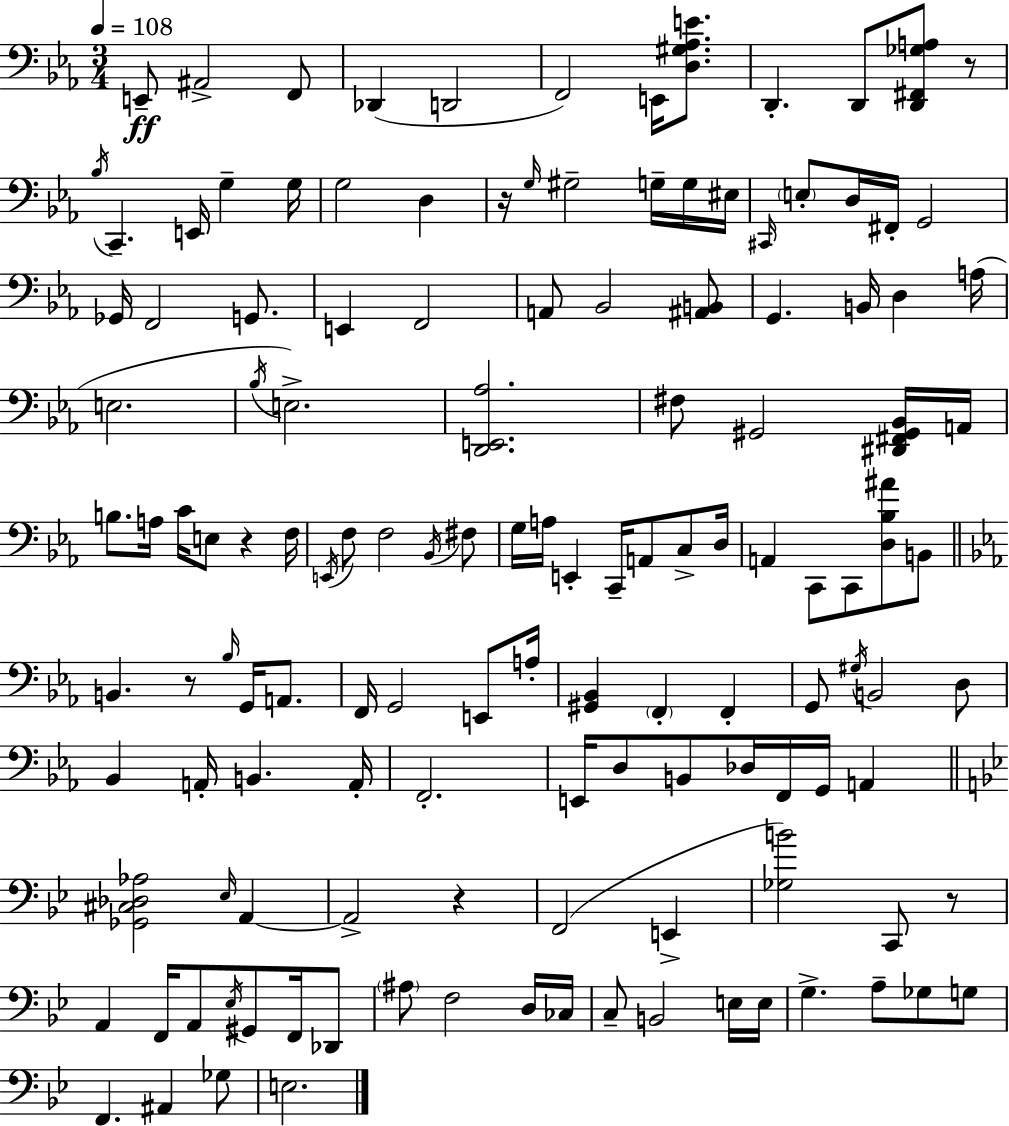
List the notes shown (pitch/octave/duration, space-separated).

E2/e A#2/h F2/e Db2/q D2/h F2/h E2/s [D3,G#3,Ab3,E4]/e. D2/q. D2/e [D2,F#2,Gb3,A3]/e R/e {Bb3/s} C2/q. E2/s G3/q G3/s G3/h D3/q R/s {G3/s} G#3/h G3/s G3/s E#3/s {C#2/s} E3/e D3/s F#2/s G2/h Gb2/s F2/h G2/e. E2/q F2/h A2/e Bb2/h [A#2,B2]/e G2/q. B2/s D3/q A3/s E3/h. {Bb3/s} E3/h. [D2,E2,Ab3]/h. F#3/e G#2/h [D#2,F#2,G#2,Bb2]/s A2/s B3/e. A3/s C4/s E3/e R/q F3/s {E2/s} F3/e F3/h {Bb2/s} F#3/e G3/s A3/s E2/q C2/s A2/e C3/e D3/s A2/q C2/e C2/e [D3,Bb3,A#4]/e B2/e B2/q. R/e {Bb3/s} G2/s A2/e. F2/s G2/h E2/e A3/s [G#2,Bb2]/q F2/q F2/q G2/e {G#3/s} B2/h D3/e Bb2/q A2/s B2/q. A2/s F2/h. E2/s D3/e B2/e Db3/s F2/s G2/s A2/q [Gb2,C#3,Db3,Ab3]/h {Eb3/s} A2/q A2/h R/q F2/h E2/q [Gb3,B4]/h C2/e R/e A2/q F2/s A2/e {Eb3/s} G#2/e F2/s Db2/e A#3/e F3/h D3/s Cb3/s C3/e B2/h E3/s E3/s G3/q. A3/e Gb3/e G3/e F2/q. A#2/q Gb3/e E3/h.